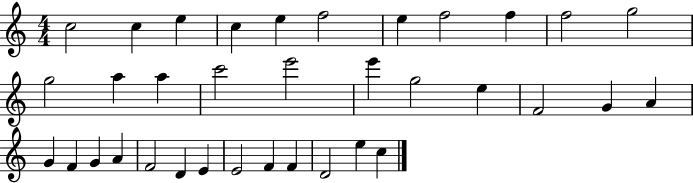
C5/h C5/q E5/q C5/q E5/q F5/h E5/q F5/h F5/q F5/h G5/h G5/h A5/q A5/q C6/h E6/h E6/q G5/h E5/q F4/h G4/q A4/q G4/q F4/q G4/q A4/q F4/h D4/q E4/q E4/h F4/q F4/q D4/h E5/q C5/q